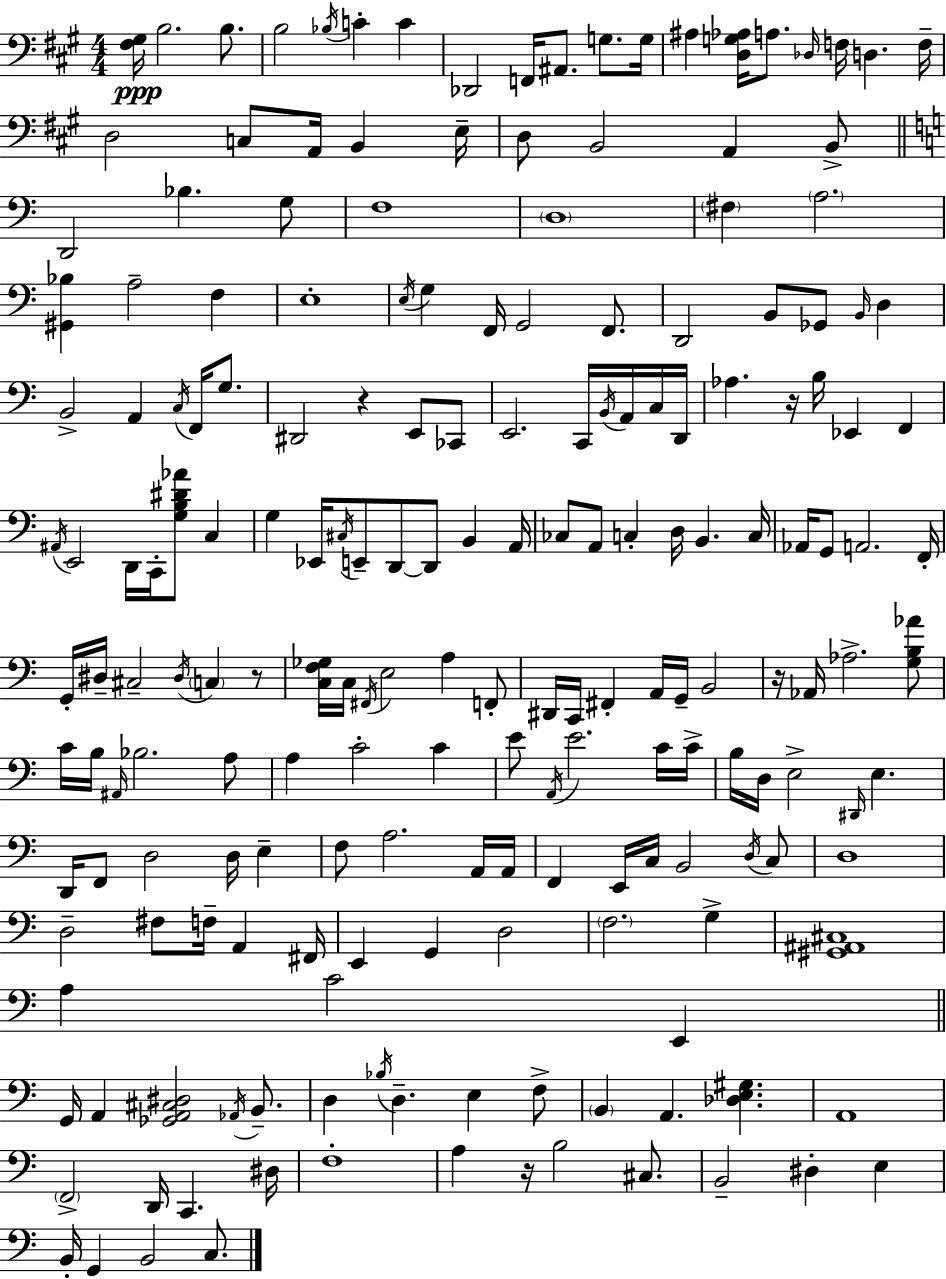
X:1
T:
M:4/4
L:1/8
K:A clef=bass
!ppp![F,G,]/2 B,6 B,3/2 | B,4 {/_B,/2} .=C2 =C2 | _D,,4 =F,,/2 ^A,,3/2 =G,3/2 =G,/2 | ^A,2 [D,=G,_A,]/2 =A,3/2 {_D,/2} =F,/2 =D,3 !tenuto!=F,/2 |
D,4 =C, A,,/2 B,,2 !tenuto!E,/2 | D, B,,4 A,,2 !accent!B,, ||
K:C clef=bass
D,,4 _B,3 G, | F,8 | D,8 | ^F,2 A,6 |
[^G,,_B,]2 !tenuto!A,4 F,2 | .E,8 | {/E,/2} G,2 F,,/2 G,,4 F,,3/2 | D,,4 B,, _G,, {B,,/2} D,2 |
!accent!B,,4 A,,2 {/C,/2} F,,/2 G,3/2 | ^D,,4 z2 E,, _C,, | E,,6 C,,/2 {/B,,/2} A,,/2 C,/2 D,,/2 | _A,3 z/2 B,/2 _E,,2 F,,2 |
{/^A,,/2} E,,4 D,,/2 .C,,/2 [G,B,^D_A] C,2 | G,2 _E,,/2 {/^C,/2} !tenuto!=E,, D,,- D,, B,,2 A,,/2 | _C, A,, .=C,2 D,/2 B,,3 =C,/2 | _A,,/2 G,, =A,,6 .F,,/2 |
.G,,/2 !tenuto!^D,/2 !tenuto!^C,4 {/^D,/2} =C,2 z | [C,F,_G,]/2 C,/2 {/^F,,/2} E,4 A,2 .=F,, | ^D,,/2 C,,/2 .^F,,2 A,,/2 !tenuto!G,,/2 B,,4 | z/2 _A,,/2 !accent!_A,6 [G,B,_A] |
C/2 B,/2 {^A,,/2} _B,6 =A, | A,2 .C4 C2 | E {/A,,/2} E6 C/2 !accent!C/2 | B,/2 D,/2 !accent!E,4 {^D,,/2} E,3 |
D,,/2 F,, D,4 D,/2 !tenuto!E,2 | F, A,6 A,,/2 A,,/2 | F,,2 E,,/2 C,/2 B,,4 {/D,/2} C, | D,8 |
!tenuto!D,4 ^F, !tenuto!=F,/2 A,,2 ^F,,/2 | E,,2 G,,2 D,4 | F,6 !accent!G,2 | [^G,,^A,,^C,]8 |
A,2 C4 E,,2 ||
K:Am clef=bass
G,,/2 A,,2 [_G,,A,,^C,^D,]4 {/_A,,/2} !tenuto!B,,3/2 | D,2 {/_B,/2} !tenuto!D,3 E,2 !accent!F, | B,,2 A,,3 [_D,E,^G,]3 | A,,8 |
!accent!F,,4 D,,/2 C,,3 ^D,/2 | .F,8 | A,2 z/2 B,4 ^C,3/2 | !tenuto!B,,4 .^D,2 E,2 |
.B,,/2 G,,2 B,,4 C,3/2 |]